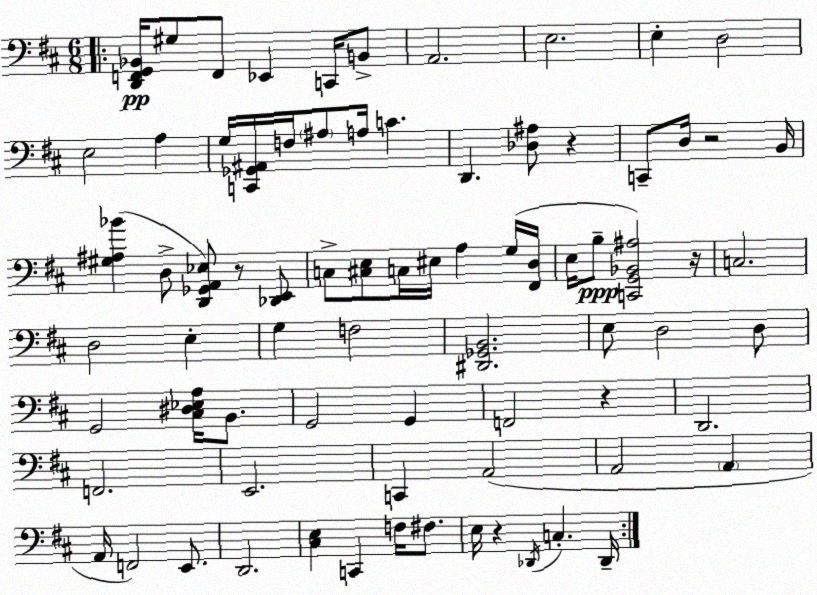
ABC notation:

X:1
T:
M:6/8
L:1/8
K:D clef=bass
|: !pp![D,,=F,,G,,_B,,]/2 ^G, =F,, _E,,2 =C,,/2 !accent!=B,, | A,,6 | E,6 | .E,2 D,4 |
E,4 A,2 | G,/2 [=C,,_G,,^A,,]/2 =F,/2 ^A, =A,/2 =C3 | D,,3 [_D,^A,] z2 | !tenuto!=C,, D,/2 z4 B,,/2 |
([^G,^A,_B]2 !accent!D, [D,,_G,,=A,,_E,]) z [_D,,=E,,] | !accent!=C, [^C,E,] =C,/2 ^E,/2 A,2 (G,/2 [F,,D,]/2 | E,/2 !ppp!!tenuto!B, [=C,,G,,_B,,^A,]4) z/2 | =C,6 |
D,4 .E,2 | G,2 =F,4 | [^D,,_G,,B,,]6 | E, D,4 D, |
G,,4 [C,^D,_E,A,]/2 B,,3/2 | G,,4 G,,2 | =F,,4 z2 | D,,6 |
=F,,6 | E,,6 | =C,,2 (A,,4 | A,,4 A,,2 |
A,,/2 =F,,4) E,,3/2 | D,,6 | [C,E,]2 =C,,2 =F,/2 ^F,3/2 | E,/2 z2 {/_D,,/2} .=C,3 !tenuto!_D,,/2 :|